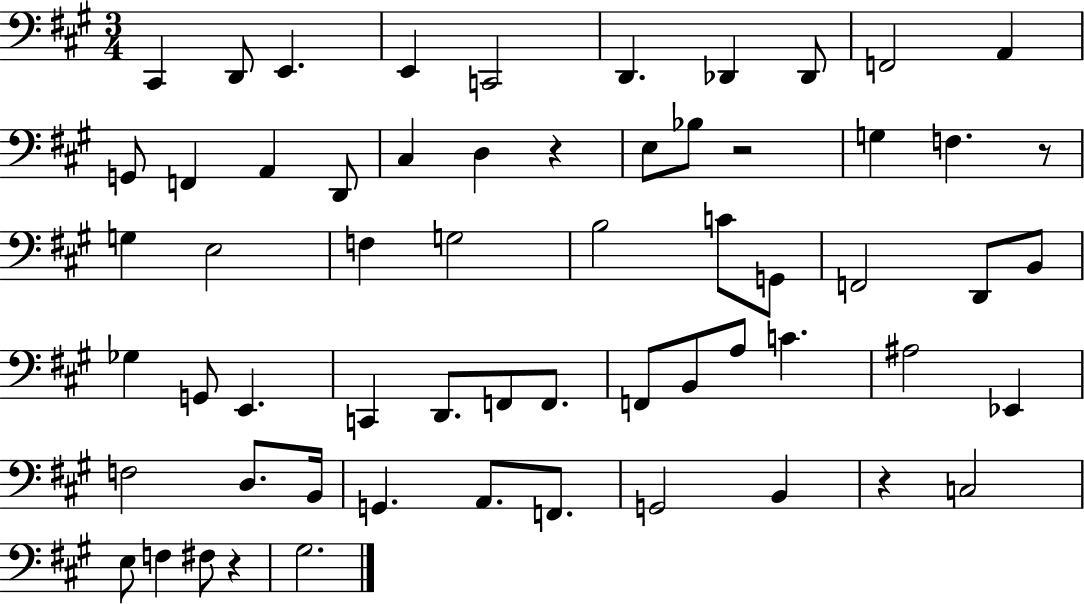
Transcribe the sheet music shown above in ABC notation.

X:1
T:
M:3/4
L:1/8
K:A clef=bass
C,,2 D,, E,,3 | E,,2 =C,,4 | D,,3 _D,,2 _D,, | =F,,4 A,,2 |
=G,, =F,,2 A,,2 D,, | C,2 D,2 z2 | E, _B, z4 | =G,2 =F,3 z |
=G,2 E,4 | =F,2 =G,4 | B,4 =C =G,, | =F,,4 D,, B,, |
_G,2 =G,, E,,3 | =C,,2 D,,3/2 =F,, =F,,3/2 | =F,, B,, A, =C3 | ^A,4 _E,,2 |
=F,4 D,3/2 B,,/2 | =G,,3 A,,3/2 =F,,3/2 | =G,,4 B,,2 | z2 =C,4 |
E, =F,2 ^F, z2 | G,6 |]